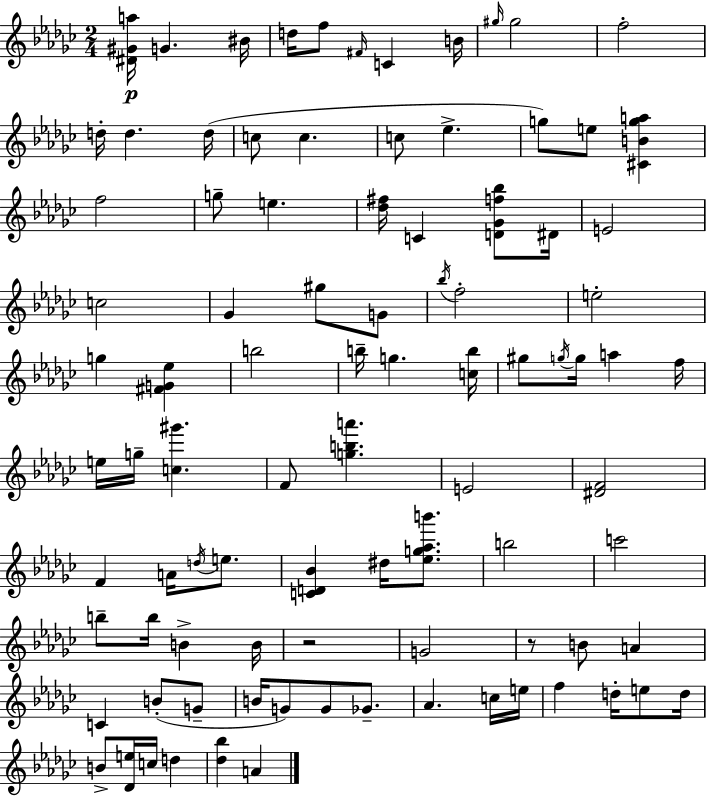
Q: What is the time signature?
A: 2/4